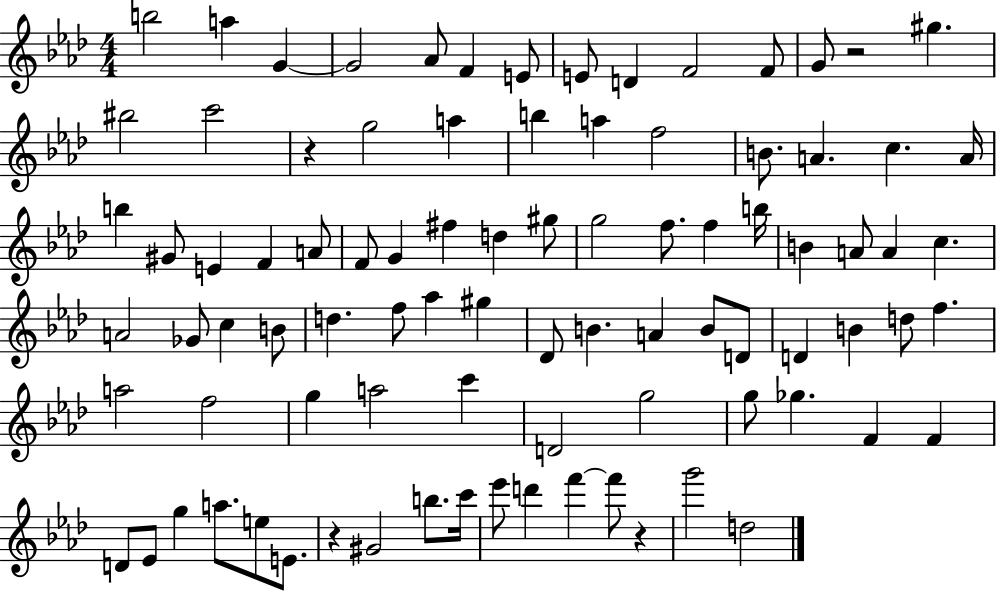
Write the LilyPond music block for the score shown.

{
  \clef treble
  \numericTimeSignature
  \time 4/4
  \key aes \major
  b''2 a''4 g'4~ | g'2 aes'8 f'4 e'8 | e'8 d'4 f'2 f'8 | g'8 r2 gis''4. | \break bis''2 c'''2 | r4 g''2 a''4 | b''4 a''4 f''2 | b'8. a'4. c''4. a'16 | \break b''4 gis'8 e'4 f'4 a'8 | f'8 g'4 fis''4 d''4 gis''8 | g''2 f''8. f''4 b''16 | b'4 a'8 a'4 c''4. | \break a'2 ges'8 c''4 b'8 | d''4. f''8 aes''4 gis''4 | des'8 b'4. a'4 b'8 d'8 | d'4 b'4 d''8 f''4. | \break a''2 f''2 | g''4 a''2 c'''4 | d'2 g''2 | g''8 ges''4. f'4 f'4 | \break d'8 ees'8 g''4 a''8. e''8 e'8. | r4 gis'2 b''8. c'''16 | ees'''8 d'''4 f'''4~ f'''8 r4 | g'''2 d''2 | \break \bar "|."
}